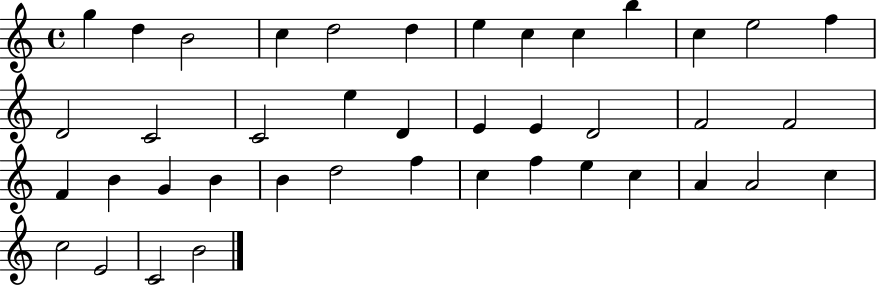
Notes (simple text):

G5/q D5/q B4/h C5/q D5/h D5/q E5/q C5/q C5/q B5/q C5/q E5/h F5/q D4/h C4/h C4/h E5/q D4/q E4/q E4/q D4/h F4/h F4/h F4/q B4/q G4/q B4/q B4/q D5/h F5/q C5/q F5/q E5/q C5/q A4/q A4/h C5/q C5/h E4/h C4/h B4/h